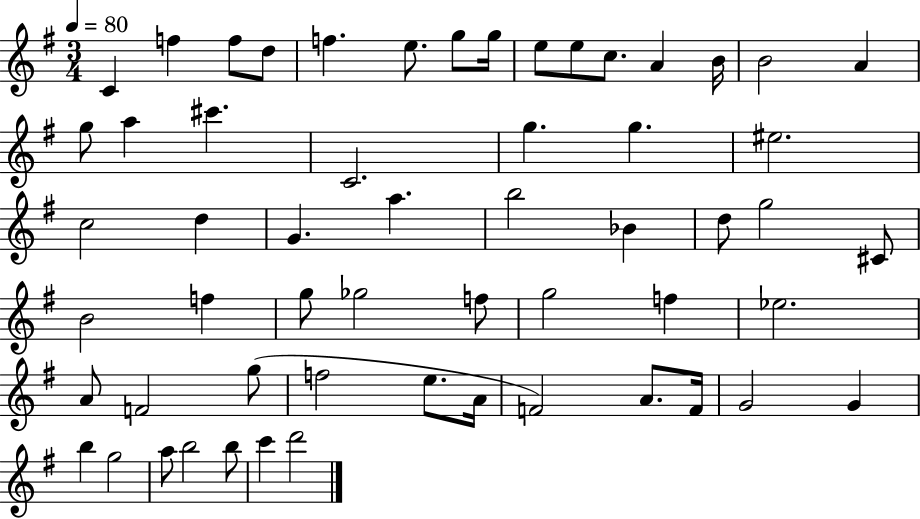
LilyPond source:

{
  \clef treble
  \numericTimeSignature
  \time 3/4
  \key g \major
  \tempo 4 = 80
  c'4 f''4 f''8 d''8 | f''4. e''8. g''8 g''16 | e''8 e''8 c''8. a'4 b'16 | b'2 a'4 | \break g''8 a''4 cis'''4. | c'2. | g''4. g''4. | eis''2. | \break c''2 d''4 | g'4. a''4. | b''2 bes'4 | d''8 g''2 cis'8 | \break b'2 f''4 | g''8 ges''2 f''8 | g''2 f''4 | ees''2. | \break a'8 f'2 g''8( | f''2 e''8. a'16 | f'2) a'8. f'16 | g'2 g'4 | \break b''4 g''2 | a''8 b''2 b''8 | c'''4 d'''2 | \bar "|."
}